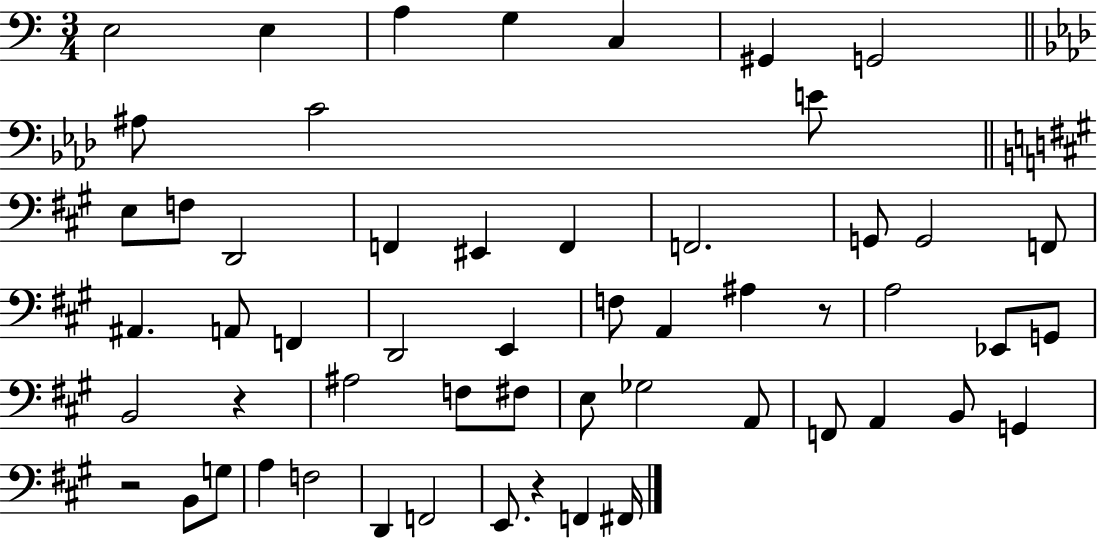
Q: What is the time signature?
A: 3/4